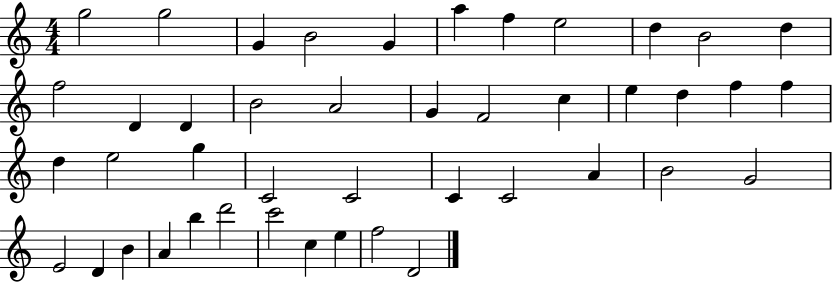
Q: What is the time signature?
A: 4/4